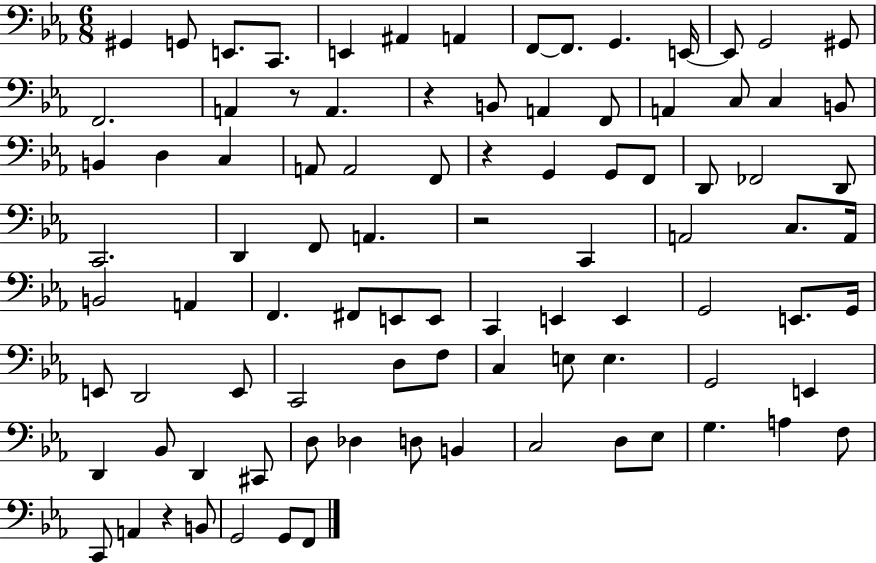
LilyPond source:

{
  \clef bass
  \numericTimeSignature
  \time 6/8
  \key ees \major
  gis,4 g,8 e,8. c,8. | e,4 ais,4 a,4 | f,8~ f,8. g,4. e,16~ | e,8 g,2 gis,8 | \break f,2. | a,4 r8 a,4. | r4 b,8 a,4 f,8 | a,4 c8 c4 b,8 | \break b,4 d4 c4 | a,8 a,2 f,8 | r4 g,4 g,8 f,8 | d,8 fes,2 d,8 | \break c,2. | d,4 f,8 a,4. | r2 c,4 | a,2 c8. a,16 | \break b,2 a,4 | f,4. fis,8 e,8 e,8 | c,4 e,4 e,4 | g,2 e,8. g,16 | \break e,8 d,2 e,8 | c,2 d8 f8 | c4 e8 e4. | g,2 e,4 | \break d,4 bes,8 d,4 cis,8 | d8 des4 d8 b,4 | c2 d8 ees8 | g4. a4 f8 | \break c,8 a,4 r4 b,8 | g,2 g,8 f,8 | \bar "|."
}